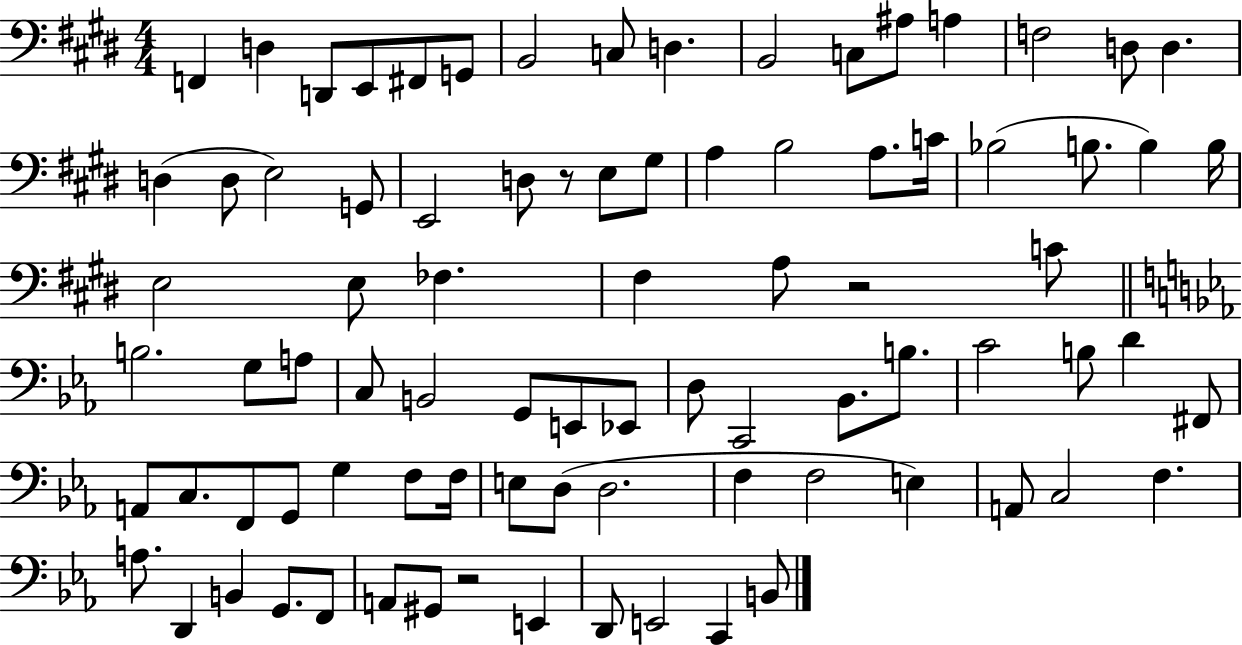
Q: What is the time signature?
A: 4/4